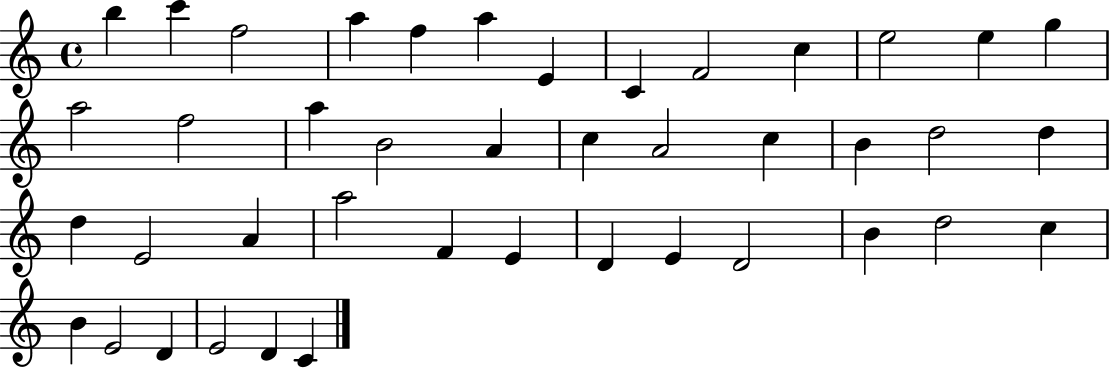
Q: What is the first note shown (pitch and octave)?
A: B5